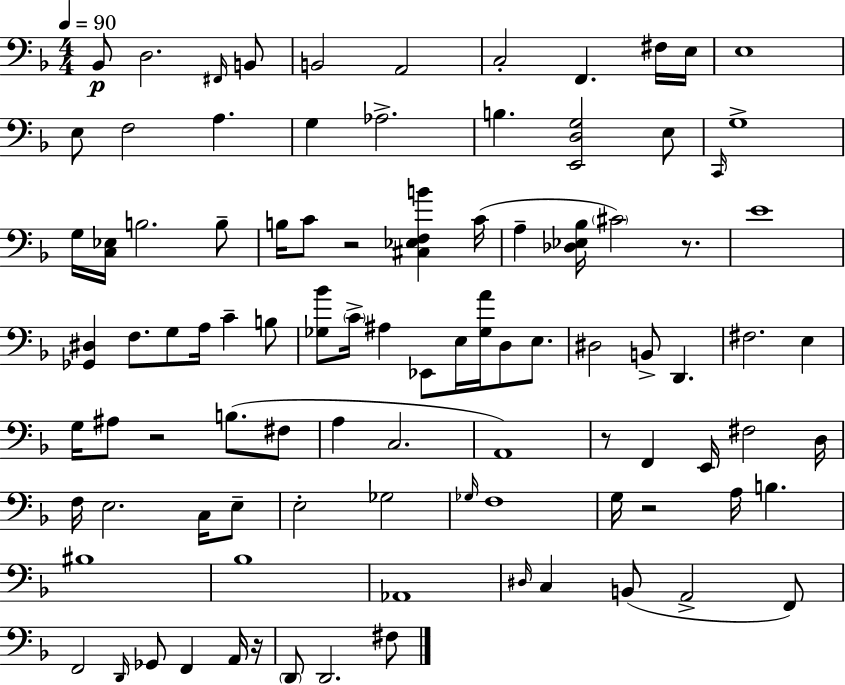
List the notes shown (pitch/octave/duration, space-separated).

Bb2/e D3/h. {F#2/s} B2/e B2/h A2/h C3/h F2/q. F#3/s E3/s E3/w E3/e F3/h A3/q. G3/q Ab3/h. B3/q. [E2,D3,G3]/h E3/e {C2/s} G3/w G3/s [C3,Eb3]/s B3/h. B3/e B3/s C4/e R/h [C#3,Eb3,F3,B4]/q C4/s A3/q [Db3,Eb3,Bb3]/s C#4/h R/e. E4/w [Gb2,D#3]/q F3/e. G3/e A3/s C4/q B3/e [Gb3,Bb4]/e C4/s A#3/q Eb2/e E3/s [Gb3,A4]/s D3/e E3/e. D#3/h B2/e D2/q. F#3/h. E3/q G3/s A#3/e R/h B3/e. F#3/e A3/q C3/h. A2/w R/e F2/q E2/s F#3/h D3/s F3/s E3/h. C3/s E3/e E3/h Gb3/h {Gb3/s} F3/w G3/s R/h A3/s B3/q. B#3/w Bb3/w Ab2/w {D#3/s} C3/q B2/e A2/h F2/e F2/h {D2/s} Gb2/e F2/q A2/s R/s D2/e D2/h. F#3/e